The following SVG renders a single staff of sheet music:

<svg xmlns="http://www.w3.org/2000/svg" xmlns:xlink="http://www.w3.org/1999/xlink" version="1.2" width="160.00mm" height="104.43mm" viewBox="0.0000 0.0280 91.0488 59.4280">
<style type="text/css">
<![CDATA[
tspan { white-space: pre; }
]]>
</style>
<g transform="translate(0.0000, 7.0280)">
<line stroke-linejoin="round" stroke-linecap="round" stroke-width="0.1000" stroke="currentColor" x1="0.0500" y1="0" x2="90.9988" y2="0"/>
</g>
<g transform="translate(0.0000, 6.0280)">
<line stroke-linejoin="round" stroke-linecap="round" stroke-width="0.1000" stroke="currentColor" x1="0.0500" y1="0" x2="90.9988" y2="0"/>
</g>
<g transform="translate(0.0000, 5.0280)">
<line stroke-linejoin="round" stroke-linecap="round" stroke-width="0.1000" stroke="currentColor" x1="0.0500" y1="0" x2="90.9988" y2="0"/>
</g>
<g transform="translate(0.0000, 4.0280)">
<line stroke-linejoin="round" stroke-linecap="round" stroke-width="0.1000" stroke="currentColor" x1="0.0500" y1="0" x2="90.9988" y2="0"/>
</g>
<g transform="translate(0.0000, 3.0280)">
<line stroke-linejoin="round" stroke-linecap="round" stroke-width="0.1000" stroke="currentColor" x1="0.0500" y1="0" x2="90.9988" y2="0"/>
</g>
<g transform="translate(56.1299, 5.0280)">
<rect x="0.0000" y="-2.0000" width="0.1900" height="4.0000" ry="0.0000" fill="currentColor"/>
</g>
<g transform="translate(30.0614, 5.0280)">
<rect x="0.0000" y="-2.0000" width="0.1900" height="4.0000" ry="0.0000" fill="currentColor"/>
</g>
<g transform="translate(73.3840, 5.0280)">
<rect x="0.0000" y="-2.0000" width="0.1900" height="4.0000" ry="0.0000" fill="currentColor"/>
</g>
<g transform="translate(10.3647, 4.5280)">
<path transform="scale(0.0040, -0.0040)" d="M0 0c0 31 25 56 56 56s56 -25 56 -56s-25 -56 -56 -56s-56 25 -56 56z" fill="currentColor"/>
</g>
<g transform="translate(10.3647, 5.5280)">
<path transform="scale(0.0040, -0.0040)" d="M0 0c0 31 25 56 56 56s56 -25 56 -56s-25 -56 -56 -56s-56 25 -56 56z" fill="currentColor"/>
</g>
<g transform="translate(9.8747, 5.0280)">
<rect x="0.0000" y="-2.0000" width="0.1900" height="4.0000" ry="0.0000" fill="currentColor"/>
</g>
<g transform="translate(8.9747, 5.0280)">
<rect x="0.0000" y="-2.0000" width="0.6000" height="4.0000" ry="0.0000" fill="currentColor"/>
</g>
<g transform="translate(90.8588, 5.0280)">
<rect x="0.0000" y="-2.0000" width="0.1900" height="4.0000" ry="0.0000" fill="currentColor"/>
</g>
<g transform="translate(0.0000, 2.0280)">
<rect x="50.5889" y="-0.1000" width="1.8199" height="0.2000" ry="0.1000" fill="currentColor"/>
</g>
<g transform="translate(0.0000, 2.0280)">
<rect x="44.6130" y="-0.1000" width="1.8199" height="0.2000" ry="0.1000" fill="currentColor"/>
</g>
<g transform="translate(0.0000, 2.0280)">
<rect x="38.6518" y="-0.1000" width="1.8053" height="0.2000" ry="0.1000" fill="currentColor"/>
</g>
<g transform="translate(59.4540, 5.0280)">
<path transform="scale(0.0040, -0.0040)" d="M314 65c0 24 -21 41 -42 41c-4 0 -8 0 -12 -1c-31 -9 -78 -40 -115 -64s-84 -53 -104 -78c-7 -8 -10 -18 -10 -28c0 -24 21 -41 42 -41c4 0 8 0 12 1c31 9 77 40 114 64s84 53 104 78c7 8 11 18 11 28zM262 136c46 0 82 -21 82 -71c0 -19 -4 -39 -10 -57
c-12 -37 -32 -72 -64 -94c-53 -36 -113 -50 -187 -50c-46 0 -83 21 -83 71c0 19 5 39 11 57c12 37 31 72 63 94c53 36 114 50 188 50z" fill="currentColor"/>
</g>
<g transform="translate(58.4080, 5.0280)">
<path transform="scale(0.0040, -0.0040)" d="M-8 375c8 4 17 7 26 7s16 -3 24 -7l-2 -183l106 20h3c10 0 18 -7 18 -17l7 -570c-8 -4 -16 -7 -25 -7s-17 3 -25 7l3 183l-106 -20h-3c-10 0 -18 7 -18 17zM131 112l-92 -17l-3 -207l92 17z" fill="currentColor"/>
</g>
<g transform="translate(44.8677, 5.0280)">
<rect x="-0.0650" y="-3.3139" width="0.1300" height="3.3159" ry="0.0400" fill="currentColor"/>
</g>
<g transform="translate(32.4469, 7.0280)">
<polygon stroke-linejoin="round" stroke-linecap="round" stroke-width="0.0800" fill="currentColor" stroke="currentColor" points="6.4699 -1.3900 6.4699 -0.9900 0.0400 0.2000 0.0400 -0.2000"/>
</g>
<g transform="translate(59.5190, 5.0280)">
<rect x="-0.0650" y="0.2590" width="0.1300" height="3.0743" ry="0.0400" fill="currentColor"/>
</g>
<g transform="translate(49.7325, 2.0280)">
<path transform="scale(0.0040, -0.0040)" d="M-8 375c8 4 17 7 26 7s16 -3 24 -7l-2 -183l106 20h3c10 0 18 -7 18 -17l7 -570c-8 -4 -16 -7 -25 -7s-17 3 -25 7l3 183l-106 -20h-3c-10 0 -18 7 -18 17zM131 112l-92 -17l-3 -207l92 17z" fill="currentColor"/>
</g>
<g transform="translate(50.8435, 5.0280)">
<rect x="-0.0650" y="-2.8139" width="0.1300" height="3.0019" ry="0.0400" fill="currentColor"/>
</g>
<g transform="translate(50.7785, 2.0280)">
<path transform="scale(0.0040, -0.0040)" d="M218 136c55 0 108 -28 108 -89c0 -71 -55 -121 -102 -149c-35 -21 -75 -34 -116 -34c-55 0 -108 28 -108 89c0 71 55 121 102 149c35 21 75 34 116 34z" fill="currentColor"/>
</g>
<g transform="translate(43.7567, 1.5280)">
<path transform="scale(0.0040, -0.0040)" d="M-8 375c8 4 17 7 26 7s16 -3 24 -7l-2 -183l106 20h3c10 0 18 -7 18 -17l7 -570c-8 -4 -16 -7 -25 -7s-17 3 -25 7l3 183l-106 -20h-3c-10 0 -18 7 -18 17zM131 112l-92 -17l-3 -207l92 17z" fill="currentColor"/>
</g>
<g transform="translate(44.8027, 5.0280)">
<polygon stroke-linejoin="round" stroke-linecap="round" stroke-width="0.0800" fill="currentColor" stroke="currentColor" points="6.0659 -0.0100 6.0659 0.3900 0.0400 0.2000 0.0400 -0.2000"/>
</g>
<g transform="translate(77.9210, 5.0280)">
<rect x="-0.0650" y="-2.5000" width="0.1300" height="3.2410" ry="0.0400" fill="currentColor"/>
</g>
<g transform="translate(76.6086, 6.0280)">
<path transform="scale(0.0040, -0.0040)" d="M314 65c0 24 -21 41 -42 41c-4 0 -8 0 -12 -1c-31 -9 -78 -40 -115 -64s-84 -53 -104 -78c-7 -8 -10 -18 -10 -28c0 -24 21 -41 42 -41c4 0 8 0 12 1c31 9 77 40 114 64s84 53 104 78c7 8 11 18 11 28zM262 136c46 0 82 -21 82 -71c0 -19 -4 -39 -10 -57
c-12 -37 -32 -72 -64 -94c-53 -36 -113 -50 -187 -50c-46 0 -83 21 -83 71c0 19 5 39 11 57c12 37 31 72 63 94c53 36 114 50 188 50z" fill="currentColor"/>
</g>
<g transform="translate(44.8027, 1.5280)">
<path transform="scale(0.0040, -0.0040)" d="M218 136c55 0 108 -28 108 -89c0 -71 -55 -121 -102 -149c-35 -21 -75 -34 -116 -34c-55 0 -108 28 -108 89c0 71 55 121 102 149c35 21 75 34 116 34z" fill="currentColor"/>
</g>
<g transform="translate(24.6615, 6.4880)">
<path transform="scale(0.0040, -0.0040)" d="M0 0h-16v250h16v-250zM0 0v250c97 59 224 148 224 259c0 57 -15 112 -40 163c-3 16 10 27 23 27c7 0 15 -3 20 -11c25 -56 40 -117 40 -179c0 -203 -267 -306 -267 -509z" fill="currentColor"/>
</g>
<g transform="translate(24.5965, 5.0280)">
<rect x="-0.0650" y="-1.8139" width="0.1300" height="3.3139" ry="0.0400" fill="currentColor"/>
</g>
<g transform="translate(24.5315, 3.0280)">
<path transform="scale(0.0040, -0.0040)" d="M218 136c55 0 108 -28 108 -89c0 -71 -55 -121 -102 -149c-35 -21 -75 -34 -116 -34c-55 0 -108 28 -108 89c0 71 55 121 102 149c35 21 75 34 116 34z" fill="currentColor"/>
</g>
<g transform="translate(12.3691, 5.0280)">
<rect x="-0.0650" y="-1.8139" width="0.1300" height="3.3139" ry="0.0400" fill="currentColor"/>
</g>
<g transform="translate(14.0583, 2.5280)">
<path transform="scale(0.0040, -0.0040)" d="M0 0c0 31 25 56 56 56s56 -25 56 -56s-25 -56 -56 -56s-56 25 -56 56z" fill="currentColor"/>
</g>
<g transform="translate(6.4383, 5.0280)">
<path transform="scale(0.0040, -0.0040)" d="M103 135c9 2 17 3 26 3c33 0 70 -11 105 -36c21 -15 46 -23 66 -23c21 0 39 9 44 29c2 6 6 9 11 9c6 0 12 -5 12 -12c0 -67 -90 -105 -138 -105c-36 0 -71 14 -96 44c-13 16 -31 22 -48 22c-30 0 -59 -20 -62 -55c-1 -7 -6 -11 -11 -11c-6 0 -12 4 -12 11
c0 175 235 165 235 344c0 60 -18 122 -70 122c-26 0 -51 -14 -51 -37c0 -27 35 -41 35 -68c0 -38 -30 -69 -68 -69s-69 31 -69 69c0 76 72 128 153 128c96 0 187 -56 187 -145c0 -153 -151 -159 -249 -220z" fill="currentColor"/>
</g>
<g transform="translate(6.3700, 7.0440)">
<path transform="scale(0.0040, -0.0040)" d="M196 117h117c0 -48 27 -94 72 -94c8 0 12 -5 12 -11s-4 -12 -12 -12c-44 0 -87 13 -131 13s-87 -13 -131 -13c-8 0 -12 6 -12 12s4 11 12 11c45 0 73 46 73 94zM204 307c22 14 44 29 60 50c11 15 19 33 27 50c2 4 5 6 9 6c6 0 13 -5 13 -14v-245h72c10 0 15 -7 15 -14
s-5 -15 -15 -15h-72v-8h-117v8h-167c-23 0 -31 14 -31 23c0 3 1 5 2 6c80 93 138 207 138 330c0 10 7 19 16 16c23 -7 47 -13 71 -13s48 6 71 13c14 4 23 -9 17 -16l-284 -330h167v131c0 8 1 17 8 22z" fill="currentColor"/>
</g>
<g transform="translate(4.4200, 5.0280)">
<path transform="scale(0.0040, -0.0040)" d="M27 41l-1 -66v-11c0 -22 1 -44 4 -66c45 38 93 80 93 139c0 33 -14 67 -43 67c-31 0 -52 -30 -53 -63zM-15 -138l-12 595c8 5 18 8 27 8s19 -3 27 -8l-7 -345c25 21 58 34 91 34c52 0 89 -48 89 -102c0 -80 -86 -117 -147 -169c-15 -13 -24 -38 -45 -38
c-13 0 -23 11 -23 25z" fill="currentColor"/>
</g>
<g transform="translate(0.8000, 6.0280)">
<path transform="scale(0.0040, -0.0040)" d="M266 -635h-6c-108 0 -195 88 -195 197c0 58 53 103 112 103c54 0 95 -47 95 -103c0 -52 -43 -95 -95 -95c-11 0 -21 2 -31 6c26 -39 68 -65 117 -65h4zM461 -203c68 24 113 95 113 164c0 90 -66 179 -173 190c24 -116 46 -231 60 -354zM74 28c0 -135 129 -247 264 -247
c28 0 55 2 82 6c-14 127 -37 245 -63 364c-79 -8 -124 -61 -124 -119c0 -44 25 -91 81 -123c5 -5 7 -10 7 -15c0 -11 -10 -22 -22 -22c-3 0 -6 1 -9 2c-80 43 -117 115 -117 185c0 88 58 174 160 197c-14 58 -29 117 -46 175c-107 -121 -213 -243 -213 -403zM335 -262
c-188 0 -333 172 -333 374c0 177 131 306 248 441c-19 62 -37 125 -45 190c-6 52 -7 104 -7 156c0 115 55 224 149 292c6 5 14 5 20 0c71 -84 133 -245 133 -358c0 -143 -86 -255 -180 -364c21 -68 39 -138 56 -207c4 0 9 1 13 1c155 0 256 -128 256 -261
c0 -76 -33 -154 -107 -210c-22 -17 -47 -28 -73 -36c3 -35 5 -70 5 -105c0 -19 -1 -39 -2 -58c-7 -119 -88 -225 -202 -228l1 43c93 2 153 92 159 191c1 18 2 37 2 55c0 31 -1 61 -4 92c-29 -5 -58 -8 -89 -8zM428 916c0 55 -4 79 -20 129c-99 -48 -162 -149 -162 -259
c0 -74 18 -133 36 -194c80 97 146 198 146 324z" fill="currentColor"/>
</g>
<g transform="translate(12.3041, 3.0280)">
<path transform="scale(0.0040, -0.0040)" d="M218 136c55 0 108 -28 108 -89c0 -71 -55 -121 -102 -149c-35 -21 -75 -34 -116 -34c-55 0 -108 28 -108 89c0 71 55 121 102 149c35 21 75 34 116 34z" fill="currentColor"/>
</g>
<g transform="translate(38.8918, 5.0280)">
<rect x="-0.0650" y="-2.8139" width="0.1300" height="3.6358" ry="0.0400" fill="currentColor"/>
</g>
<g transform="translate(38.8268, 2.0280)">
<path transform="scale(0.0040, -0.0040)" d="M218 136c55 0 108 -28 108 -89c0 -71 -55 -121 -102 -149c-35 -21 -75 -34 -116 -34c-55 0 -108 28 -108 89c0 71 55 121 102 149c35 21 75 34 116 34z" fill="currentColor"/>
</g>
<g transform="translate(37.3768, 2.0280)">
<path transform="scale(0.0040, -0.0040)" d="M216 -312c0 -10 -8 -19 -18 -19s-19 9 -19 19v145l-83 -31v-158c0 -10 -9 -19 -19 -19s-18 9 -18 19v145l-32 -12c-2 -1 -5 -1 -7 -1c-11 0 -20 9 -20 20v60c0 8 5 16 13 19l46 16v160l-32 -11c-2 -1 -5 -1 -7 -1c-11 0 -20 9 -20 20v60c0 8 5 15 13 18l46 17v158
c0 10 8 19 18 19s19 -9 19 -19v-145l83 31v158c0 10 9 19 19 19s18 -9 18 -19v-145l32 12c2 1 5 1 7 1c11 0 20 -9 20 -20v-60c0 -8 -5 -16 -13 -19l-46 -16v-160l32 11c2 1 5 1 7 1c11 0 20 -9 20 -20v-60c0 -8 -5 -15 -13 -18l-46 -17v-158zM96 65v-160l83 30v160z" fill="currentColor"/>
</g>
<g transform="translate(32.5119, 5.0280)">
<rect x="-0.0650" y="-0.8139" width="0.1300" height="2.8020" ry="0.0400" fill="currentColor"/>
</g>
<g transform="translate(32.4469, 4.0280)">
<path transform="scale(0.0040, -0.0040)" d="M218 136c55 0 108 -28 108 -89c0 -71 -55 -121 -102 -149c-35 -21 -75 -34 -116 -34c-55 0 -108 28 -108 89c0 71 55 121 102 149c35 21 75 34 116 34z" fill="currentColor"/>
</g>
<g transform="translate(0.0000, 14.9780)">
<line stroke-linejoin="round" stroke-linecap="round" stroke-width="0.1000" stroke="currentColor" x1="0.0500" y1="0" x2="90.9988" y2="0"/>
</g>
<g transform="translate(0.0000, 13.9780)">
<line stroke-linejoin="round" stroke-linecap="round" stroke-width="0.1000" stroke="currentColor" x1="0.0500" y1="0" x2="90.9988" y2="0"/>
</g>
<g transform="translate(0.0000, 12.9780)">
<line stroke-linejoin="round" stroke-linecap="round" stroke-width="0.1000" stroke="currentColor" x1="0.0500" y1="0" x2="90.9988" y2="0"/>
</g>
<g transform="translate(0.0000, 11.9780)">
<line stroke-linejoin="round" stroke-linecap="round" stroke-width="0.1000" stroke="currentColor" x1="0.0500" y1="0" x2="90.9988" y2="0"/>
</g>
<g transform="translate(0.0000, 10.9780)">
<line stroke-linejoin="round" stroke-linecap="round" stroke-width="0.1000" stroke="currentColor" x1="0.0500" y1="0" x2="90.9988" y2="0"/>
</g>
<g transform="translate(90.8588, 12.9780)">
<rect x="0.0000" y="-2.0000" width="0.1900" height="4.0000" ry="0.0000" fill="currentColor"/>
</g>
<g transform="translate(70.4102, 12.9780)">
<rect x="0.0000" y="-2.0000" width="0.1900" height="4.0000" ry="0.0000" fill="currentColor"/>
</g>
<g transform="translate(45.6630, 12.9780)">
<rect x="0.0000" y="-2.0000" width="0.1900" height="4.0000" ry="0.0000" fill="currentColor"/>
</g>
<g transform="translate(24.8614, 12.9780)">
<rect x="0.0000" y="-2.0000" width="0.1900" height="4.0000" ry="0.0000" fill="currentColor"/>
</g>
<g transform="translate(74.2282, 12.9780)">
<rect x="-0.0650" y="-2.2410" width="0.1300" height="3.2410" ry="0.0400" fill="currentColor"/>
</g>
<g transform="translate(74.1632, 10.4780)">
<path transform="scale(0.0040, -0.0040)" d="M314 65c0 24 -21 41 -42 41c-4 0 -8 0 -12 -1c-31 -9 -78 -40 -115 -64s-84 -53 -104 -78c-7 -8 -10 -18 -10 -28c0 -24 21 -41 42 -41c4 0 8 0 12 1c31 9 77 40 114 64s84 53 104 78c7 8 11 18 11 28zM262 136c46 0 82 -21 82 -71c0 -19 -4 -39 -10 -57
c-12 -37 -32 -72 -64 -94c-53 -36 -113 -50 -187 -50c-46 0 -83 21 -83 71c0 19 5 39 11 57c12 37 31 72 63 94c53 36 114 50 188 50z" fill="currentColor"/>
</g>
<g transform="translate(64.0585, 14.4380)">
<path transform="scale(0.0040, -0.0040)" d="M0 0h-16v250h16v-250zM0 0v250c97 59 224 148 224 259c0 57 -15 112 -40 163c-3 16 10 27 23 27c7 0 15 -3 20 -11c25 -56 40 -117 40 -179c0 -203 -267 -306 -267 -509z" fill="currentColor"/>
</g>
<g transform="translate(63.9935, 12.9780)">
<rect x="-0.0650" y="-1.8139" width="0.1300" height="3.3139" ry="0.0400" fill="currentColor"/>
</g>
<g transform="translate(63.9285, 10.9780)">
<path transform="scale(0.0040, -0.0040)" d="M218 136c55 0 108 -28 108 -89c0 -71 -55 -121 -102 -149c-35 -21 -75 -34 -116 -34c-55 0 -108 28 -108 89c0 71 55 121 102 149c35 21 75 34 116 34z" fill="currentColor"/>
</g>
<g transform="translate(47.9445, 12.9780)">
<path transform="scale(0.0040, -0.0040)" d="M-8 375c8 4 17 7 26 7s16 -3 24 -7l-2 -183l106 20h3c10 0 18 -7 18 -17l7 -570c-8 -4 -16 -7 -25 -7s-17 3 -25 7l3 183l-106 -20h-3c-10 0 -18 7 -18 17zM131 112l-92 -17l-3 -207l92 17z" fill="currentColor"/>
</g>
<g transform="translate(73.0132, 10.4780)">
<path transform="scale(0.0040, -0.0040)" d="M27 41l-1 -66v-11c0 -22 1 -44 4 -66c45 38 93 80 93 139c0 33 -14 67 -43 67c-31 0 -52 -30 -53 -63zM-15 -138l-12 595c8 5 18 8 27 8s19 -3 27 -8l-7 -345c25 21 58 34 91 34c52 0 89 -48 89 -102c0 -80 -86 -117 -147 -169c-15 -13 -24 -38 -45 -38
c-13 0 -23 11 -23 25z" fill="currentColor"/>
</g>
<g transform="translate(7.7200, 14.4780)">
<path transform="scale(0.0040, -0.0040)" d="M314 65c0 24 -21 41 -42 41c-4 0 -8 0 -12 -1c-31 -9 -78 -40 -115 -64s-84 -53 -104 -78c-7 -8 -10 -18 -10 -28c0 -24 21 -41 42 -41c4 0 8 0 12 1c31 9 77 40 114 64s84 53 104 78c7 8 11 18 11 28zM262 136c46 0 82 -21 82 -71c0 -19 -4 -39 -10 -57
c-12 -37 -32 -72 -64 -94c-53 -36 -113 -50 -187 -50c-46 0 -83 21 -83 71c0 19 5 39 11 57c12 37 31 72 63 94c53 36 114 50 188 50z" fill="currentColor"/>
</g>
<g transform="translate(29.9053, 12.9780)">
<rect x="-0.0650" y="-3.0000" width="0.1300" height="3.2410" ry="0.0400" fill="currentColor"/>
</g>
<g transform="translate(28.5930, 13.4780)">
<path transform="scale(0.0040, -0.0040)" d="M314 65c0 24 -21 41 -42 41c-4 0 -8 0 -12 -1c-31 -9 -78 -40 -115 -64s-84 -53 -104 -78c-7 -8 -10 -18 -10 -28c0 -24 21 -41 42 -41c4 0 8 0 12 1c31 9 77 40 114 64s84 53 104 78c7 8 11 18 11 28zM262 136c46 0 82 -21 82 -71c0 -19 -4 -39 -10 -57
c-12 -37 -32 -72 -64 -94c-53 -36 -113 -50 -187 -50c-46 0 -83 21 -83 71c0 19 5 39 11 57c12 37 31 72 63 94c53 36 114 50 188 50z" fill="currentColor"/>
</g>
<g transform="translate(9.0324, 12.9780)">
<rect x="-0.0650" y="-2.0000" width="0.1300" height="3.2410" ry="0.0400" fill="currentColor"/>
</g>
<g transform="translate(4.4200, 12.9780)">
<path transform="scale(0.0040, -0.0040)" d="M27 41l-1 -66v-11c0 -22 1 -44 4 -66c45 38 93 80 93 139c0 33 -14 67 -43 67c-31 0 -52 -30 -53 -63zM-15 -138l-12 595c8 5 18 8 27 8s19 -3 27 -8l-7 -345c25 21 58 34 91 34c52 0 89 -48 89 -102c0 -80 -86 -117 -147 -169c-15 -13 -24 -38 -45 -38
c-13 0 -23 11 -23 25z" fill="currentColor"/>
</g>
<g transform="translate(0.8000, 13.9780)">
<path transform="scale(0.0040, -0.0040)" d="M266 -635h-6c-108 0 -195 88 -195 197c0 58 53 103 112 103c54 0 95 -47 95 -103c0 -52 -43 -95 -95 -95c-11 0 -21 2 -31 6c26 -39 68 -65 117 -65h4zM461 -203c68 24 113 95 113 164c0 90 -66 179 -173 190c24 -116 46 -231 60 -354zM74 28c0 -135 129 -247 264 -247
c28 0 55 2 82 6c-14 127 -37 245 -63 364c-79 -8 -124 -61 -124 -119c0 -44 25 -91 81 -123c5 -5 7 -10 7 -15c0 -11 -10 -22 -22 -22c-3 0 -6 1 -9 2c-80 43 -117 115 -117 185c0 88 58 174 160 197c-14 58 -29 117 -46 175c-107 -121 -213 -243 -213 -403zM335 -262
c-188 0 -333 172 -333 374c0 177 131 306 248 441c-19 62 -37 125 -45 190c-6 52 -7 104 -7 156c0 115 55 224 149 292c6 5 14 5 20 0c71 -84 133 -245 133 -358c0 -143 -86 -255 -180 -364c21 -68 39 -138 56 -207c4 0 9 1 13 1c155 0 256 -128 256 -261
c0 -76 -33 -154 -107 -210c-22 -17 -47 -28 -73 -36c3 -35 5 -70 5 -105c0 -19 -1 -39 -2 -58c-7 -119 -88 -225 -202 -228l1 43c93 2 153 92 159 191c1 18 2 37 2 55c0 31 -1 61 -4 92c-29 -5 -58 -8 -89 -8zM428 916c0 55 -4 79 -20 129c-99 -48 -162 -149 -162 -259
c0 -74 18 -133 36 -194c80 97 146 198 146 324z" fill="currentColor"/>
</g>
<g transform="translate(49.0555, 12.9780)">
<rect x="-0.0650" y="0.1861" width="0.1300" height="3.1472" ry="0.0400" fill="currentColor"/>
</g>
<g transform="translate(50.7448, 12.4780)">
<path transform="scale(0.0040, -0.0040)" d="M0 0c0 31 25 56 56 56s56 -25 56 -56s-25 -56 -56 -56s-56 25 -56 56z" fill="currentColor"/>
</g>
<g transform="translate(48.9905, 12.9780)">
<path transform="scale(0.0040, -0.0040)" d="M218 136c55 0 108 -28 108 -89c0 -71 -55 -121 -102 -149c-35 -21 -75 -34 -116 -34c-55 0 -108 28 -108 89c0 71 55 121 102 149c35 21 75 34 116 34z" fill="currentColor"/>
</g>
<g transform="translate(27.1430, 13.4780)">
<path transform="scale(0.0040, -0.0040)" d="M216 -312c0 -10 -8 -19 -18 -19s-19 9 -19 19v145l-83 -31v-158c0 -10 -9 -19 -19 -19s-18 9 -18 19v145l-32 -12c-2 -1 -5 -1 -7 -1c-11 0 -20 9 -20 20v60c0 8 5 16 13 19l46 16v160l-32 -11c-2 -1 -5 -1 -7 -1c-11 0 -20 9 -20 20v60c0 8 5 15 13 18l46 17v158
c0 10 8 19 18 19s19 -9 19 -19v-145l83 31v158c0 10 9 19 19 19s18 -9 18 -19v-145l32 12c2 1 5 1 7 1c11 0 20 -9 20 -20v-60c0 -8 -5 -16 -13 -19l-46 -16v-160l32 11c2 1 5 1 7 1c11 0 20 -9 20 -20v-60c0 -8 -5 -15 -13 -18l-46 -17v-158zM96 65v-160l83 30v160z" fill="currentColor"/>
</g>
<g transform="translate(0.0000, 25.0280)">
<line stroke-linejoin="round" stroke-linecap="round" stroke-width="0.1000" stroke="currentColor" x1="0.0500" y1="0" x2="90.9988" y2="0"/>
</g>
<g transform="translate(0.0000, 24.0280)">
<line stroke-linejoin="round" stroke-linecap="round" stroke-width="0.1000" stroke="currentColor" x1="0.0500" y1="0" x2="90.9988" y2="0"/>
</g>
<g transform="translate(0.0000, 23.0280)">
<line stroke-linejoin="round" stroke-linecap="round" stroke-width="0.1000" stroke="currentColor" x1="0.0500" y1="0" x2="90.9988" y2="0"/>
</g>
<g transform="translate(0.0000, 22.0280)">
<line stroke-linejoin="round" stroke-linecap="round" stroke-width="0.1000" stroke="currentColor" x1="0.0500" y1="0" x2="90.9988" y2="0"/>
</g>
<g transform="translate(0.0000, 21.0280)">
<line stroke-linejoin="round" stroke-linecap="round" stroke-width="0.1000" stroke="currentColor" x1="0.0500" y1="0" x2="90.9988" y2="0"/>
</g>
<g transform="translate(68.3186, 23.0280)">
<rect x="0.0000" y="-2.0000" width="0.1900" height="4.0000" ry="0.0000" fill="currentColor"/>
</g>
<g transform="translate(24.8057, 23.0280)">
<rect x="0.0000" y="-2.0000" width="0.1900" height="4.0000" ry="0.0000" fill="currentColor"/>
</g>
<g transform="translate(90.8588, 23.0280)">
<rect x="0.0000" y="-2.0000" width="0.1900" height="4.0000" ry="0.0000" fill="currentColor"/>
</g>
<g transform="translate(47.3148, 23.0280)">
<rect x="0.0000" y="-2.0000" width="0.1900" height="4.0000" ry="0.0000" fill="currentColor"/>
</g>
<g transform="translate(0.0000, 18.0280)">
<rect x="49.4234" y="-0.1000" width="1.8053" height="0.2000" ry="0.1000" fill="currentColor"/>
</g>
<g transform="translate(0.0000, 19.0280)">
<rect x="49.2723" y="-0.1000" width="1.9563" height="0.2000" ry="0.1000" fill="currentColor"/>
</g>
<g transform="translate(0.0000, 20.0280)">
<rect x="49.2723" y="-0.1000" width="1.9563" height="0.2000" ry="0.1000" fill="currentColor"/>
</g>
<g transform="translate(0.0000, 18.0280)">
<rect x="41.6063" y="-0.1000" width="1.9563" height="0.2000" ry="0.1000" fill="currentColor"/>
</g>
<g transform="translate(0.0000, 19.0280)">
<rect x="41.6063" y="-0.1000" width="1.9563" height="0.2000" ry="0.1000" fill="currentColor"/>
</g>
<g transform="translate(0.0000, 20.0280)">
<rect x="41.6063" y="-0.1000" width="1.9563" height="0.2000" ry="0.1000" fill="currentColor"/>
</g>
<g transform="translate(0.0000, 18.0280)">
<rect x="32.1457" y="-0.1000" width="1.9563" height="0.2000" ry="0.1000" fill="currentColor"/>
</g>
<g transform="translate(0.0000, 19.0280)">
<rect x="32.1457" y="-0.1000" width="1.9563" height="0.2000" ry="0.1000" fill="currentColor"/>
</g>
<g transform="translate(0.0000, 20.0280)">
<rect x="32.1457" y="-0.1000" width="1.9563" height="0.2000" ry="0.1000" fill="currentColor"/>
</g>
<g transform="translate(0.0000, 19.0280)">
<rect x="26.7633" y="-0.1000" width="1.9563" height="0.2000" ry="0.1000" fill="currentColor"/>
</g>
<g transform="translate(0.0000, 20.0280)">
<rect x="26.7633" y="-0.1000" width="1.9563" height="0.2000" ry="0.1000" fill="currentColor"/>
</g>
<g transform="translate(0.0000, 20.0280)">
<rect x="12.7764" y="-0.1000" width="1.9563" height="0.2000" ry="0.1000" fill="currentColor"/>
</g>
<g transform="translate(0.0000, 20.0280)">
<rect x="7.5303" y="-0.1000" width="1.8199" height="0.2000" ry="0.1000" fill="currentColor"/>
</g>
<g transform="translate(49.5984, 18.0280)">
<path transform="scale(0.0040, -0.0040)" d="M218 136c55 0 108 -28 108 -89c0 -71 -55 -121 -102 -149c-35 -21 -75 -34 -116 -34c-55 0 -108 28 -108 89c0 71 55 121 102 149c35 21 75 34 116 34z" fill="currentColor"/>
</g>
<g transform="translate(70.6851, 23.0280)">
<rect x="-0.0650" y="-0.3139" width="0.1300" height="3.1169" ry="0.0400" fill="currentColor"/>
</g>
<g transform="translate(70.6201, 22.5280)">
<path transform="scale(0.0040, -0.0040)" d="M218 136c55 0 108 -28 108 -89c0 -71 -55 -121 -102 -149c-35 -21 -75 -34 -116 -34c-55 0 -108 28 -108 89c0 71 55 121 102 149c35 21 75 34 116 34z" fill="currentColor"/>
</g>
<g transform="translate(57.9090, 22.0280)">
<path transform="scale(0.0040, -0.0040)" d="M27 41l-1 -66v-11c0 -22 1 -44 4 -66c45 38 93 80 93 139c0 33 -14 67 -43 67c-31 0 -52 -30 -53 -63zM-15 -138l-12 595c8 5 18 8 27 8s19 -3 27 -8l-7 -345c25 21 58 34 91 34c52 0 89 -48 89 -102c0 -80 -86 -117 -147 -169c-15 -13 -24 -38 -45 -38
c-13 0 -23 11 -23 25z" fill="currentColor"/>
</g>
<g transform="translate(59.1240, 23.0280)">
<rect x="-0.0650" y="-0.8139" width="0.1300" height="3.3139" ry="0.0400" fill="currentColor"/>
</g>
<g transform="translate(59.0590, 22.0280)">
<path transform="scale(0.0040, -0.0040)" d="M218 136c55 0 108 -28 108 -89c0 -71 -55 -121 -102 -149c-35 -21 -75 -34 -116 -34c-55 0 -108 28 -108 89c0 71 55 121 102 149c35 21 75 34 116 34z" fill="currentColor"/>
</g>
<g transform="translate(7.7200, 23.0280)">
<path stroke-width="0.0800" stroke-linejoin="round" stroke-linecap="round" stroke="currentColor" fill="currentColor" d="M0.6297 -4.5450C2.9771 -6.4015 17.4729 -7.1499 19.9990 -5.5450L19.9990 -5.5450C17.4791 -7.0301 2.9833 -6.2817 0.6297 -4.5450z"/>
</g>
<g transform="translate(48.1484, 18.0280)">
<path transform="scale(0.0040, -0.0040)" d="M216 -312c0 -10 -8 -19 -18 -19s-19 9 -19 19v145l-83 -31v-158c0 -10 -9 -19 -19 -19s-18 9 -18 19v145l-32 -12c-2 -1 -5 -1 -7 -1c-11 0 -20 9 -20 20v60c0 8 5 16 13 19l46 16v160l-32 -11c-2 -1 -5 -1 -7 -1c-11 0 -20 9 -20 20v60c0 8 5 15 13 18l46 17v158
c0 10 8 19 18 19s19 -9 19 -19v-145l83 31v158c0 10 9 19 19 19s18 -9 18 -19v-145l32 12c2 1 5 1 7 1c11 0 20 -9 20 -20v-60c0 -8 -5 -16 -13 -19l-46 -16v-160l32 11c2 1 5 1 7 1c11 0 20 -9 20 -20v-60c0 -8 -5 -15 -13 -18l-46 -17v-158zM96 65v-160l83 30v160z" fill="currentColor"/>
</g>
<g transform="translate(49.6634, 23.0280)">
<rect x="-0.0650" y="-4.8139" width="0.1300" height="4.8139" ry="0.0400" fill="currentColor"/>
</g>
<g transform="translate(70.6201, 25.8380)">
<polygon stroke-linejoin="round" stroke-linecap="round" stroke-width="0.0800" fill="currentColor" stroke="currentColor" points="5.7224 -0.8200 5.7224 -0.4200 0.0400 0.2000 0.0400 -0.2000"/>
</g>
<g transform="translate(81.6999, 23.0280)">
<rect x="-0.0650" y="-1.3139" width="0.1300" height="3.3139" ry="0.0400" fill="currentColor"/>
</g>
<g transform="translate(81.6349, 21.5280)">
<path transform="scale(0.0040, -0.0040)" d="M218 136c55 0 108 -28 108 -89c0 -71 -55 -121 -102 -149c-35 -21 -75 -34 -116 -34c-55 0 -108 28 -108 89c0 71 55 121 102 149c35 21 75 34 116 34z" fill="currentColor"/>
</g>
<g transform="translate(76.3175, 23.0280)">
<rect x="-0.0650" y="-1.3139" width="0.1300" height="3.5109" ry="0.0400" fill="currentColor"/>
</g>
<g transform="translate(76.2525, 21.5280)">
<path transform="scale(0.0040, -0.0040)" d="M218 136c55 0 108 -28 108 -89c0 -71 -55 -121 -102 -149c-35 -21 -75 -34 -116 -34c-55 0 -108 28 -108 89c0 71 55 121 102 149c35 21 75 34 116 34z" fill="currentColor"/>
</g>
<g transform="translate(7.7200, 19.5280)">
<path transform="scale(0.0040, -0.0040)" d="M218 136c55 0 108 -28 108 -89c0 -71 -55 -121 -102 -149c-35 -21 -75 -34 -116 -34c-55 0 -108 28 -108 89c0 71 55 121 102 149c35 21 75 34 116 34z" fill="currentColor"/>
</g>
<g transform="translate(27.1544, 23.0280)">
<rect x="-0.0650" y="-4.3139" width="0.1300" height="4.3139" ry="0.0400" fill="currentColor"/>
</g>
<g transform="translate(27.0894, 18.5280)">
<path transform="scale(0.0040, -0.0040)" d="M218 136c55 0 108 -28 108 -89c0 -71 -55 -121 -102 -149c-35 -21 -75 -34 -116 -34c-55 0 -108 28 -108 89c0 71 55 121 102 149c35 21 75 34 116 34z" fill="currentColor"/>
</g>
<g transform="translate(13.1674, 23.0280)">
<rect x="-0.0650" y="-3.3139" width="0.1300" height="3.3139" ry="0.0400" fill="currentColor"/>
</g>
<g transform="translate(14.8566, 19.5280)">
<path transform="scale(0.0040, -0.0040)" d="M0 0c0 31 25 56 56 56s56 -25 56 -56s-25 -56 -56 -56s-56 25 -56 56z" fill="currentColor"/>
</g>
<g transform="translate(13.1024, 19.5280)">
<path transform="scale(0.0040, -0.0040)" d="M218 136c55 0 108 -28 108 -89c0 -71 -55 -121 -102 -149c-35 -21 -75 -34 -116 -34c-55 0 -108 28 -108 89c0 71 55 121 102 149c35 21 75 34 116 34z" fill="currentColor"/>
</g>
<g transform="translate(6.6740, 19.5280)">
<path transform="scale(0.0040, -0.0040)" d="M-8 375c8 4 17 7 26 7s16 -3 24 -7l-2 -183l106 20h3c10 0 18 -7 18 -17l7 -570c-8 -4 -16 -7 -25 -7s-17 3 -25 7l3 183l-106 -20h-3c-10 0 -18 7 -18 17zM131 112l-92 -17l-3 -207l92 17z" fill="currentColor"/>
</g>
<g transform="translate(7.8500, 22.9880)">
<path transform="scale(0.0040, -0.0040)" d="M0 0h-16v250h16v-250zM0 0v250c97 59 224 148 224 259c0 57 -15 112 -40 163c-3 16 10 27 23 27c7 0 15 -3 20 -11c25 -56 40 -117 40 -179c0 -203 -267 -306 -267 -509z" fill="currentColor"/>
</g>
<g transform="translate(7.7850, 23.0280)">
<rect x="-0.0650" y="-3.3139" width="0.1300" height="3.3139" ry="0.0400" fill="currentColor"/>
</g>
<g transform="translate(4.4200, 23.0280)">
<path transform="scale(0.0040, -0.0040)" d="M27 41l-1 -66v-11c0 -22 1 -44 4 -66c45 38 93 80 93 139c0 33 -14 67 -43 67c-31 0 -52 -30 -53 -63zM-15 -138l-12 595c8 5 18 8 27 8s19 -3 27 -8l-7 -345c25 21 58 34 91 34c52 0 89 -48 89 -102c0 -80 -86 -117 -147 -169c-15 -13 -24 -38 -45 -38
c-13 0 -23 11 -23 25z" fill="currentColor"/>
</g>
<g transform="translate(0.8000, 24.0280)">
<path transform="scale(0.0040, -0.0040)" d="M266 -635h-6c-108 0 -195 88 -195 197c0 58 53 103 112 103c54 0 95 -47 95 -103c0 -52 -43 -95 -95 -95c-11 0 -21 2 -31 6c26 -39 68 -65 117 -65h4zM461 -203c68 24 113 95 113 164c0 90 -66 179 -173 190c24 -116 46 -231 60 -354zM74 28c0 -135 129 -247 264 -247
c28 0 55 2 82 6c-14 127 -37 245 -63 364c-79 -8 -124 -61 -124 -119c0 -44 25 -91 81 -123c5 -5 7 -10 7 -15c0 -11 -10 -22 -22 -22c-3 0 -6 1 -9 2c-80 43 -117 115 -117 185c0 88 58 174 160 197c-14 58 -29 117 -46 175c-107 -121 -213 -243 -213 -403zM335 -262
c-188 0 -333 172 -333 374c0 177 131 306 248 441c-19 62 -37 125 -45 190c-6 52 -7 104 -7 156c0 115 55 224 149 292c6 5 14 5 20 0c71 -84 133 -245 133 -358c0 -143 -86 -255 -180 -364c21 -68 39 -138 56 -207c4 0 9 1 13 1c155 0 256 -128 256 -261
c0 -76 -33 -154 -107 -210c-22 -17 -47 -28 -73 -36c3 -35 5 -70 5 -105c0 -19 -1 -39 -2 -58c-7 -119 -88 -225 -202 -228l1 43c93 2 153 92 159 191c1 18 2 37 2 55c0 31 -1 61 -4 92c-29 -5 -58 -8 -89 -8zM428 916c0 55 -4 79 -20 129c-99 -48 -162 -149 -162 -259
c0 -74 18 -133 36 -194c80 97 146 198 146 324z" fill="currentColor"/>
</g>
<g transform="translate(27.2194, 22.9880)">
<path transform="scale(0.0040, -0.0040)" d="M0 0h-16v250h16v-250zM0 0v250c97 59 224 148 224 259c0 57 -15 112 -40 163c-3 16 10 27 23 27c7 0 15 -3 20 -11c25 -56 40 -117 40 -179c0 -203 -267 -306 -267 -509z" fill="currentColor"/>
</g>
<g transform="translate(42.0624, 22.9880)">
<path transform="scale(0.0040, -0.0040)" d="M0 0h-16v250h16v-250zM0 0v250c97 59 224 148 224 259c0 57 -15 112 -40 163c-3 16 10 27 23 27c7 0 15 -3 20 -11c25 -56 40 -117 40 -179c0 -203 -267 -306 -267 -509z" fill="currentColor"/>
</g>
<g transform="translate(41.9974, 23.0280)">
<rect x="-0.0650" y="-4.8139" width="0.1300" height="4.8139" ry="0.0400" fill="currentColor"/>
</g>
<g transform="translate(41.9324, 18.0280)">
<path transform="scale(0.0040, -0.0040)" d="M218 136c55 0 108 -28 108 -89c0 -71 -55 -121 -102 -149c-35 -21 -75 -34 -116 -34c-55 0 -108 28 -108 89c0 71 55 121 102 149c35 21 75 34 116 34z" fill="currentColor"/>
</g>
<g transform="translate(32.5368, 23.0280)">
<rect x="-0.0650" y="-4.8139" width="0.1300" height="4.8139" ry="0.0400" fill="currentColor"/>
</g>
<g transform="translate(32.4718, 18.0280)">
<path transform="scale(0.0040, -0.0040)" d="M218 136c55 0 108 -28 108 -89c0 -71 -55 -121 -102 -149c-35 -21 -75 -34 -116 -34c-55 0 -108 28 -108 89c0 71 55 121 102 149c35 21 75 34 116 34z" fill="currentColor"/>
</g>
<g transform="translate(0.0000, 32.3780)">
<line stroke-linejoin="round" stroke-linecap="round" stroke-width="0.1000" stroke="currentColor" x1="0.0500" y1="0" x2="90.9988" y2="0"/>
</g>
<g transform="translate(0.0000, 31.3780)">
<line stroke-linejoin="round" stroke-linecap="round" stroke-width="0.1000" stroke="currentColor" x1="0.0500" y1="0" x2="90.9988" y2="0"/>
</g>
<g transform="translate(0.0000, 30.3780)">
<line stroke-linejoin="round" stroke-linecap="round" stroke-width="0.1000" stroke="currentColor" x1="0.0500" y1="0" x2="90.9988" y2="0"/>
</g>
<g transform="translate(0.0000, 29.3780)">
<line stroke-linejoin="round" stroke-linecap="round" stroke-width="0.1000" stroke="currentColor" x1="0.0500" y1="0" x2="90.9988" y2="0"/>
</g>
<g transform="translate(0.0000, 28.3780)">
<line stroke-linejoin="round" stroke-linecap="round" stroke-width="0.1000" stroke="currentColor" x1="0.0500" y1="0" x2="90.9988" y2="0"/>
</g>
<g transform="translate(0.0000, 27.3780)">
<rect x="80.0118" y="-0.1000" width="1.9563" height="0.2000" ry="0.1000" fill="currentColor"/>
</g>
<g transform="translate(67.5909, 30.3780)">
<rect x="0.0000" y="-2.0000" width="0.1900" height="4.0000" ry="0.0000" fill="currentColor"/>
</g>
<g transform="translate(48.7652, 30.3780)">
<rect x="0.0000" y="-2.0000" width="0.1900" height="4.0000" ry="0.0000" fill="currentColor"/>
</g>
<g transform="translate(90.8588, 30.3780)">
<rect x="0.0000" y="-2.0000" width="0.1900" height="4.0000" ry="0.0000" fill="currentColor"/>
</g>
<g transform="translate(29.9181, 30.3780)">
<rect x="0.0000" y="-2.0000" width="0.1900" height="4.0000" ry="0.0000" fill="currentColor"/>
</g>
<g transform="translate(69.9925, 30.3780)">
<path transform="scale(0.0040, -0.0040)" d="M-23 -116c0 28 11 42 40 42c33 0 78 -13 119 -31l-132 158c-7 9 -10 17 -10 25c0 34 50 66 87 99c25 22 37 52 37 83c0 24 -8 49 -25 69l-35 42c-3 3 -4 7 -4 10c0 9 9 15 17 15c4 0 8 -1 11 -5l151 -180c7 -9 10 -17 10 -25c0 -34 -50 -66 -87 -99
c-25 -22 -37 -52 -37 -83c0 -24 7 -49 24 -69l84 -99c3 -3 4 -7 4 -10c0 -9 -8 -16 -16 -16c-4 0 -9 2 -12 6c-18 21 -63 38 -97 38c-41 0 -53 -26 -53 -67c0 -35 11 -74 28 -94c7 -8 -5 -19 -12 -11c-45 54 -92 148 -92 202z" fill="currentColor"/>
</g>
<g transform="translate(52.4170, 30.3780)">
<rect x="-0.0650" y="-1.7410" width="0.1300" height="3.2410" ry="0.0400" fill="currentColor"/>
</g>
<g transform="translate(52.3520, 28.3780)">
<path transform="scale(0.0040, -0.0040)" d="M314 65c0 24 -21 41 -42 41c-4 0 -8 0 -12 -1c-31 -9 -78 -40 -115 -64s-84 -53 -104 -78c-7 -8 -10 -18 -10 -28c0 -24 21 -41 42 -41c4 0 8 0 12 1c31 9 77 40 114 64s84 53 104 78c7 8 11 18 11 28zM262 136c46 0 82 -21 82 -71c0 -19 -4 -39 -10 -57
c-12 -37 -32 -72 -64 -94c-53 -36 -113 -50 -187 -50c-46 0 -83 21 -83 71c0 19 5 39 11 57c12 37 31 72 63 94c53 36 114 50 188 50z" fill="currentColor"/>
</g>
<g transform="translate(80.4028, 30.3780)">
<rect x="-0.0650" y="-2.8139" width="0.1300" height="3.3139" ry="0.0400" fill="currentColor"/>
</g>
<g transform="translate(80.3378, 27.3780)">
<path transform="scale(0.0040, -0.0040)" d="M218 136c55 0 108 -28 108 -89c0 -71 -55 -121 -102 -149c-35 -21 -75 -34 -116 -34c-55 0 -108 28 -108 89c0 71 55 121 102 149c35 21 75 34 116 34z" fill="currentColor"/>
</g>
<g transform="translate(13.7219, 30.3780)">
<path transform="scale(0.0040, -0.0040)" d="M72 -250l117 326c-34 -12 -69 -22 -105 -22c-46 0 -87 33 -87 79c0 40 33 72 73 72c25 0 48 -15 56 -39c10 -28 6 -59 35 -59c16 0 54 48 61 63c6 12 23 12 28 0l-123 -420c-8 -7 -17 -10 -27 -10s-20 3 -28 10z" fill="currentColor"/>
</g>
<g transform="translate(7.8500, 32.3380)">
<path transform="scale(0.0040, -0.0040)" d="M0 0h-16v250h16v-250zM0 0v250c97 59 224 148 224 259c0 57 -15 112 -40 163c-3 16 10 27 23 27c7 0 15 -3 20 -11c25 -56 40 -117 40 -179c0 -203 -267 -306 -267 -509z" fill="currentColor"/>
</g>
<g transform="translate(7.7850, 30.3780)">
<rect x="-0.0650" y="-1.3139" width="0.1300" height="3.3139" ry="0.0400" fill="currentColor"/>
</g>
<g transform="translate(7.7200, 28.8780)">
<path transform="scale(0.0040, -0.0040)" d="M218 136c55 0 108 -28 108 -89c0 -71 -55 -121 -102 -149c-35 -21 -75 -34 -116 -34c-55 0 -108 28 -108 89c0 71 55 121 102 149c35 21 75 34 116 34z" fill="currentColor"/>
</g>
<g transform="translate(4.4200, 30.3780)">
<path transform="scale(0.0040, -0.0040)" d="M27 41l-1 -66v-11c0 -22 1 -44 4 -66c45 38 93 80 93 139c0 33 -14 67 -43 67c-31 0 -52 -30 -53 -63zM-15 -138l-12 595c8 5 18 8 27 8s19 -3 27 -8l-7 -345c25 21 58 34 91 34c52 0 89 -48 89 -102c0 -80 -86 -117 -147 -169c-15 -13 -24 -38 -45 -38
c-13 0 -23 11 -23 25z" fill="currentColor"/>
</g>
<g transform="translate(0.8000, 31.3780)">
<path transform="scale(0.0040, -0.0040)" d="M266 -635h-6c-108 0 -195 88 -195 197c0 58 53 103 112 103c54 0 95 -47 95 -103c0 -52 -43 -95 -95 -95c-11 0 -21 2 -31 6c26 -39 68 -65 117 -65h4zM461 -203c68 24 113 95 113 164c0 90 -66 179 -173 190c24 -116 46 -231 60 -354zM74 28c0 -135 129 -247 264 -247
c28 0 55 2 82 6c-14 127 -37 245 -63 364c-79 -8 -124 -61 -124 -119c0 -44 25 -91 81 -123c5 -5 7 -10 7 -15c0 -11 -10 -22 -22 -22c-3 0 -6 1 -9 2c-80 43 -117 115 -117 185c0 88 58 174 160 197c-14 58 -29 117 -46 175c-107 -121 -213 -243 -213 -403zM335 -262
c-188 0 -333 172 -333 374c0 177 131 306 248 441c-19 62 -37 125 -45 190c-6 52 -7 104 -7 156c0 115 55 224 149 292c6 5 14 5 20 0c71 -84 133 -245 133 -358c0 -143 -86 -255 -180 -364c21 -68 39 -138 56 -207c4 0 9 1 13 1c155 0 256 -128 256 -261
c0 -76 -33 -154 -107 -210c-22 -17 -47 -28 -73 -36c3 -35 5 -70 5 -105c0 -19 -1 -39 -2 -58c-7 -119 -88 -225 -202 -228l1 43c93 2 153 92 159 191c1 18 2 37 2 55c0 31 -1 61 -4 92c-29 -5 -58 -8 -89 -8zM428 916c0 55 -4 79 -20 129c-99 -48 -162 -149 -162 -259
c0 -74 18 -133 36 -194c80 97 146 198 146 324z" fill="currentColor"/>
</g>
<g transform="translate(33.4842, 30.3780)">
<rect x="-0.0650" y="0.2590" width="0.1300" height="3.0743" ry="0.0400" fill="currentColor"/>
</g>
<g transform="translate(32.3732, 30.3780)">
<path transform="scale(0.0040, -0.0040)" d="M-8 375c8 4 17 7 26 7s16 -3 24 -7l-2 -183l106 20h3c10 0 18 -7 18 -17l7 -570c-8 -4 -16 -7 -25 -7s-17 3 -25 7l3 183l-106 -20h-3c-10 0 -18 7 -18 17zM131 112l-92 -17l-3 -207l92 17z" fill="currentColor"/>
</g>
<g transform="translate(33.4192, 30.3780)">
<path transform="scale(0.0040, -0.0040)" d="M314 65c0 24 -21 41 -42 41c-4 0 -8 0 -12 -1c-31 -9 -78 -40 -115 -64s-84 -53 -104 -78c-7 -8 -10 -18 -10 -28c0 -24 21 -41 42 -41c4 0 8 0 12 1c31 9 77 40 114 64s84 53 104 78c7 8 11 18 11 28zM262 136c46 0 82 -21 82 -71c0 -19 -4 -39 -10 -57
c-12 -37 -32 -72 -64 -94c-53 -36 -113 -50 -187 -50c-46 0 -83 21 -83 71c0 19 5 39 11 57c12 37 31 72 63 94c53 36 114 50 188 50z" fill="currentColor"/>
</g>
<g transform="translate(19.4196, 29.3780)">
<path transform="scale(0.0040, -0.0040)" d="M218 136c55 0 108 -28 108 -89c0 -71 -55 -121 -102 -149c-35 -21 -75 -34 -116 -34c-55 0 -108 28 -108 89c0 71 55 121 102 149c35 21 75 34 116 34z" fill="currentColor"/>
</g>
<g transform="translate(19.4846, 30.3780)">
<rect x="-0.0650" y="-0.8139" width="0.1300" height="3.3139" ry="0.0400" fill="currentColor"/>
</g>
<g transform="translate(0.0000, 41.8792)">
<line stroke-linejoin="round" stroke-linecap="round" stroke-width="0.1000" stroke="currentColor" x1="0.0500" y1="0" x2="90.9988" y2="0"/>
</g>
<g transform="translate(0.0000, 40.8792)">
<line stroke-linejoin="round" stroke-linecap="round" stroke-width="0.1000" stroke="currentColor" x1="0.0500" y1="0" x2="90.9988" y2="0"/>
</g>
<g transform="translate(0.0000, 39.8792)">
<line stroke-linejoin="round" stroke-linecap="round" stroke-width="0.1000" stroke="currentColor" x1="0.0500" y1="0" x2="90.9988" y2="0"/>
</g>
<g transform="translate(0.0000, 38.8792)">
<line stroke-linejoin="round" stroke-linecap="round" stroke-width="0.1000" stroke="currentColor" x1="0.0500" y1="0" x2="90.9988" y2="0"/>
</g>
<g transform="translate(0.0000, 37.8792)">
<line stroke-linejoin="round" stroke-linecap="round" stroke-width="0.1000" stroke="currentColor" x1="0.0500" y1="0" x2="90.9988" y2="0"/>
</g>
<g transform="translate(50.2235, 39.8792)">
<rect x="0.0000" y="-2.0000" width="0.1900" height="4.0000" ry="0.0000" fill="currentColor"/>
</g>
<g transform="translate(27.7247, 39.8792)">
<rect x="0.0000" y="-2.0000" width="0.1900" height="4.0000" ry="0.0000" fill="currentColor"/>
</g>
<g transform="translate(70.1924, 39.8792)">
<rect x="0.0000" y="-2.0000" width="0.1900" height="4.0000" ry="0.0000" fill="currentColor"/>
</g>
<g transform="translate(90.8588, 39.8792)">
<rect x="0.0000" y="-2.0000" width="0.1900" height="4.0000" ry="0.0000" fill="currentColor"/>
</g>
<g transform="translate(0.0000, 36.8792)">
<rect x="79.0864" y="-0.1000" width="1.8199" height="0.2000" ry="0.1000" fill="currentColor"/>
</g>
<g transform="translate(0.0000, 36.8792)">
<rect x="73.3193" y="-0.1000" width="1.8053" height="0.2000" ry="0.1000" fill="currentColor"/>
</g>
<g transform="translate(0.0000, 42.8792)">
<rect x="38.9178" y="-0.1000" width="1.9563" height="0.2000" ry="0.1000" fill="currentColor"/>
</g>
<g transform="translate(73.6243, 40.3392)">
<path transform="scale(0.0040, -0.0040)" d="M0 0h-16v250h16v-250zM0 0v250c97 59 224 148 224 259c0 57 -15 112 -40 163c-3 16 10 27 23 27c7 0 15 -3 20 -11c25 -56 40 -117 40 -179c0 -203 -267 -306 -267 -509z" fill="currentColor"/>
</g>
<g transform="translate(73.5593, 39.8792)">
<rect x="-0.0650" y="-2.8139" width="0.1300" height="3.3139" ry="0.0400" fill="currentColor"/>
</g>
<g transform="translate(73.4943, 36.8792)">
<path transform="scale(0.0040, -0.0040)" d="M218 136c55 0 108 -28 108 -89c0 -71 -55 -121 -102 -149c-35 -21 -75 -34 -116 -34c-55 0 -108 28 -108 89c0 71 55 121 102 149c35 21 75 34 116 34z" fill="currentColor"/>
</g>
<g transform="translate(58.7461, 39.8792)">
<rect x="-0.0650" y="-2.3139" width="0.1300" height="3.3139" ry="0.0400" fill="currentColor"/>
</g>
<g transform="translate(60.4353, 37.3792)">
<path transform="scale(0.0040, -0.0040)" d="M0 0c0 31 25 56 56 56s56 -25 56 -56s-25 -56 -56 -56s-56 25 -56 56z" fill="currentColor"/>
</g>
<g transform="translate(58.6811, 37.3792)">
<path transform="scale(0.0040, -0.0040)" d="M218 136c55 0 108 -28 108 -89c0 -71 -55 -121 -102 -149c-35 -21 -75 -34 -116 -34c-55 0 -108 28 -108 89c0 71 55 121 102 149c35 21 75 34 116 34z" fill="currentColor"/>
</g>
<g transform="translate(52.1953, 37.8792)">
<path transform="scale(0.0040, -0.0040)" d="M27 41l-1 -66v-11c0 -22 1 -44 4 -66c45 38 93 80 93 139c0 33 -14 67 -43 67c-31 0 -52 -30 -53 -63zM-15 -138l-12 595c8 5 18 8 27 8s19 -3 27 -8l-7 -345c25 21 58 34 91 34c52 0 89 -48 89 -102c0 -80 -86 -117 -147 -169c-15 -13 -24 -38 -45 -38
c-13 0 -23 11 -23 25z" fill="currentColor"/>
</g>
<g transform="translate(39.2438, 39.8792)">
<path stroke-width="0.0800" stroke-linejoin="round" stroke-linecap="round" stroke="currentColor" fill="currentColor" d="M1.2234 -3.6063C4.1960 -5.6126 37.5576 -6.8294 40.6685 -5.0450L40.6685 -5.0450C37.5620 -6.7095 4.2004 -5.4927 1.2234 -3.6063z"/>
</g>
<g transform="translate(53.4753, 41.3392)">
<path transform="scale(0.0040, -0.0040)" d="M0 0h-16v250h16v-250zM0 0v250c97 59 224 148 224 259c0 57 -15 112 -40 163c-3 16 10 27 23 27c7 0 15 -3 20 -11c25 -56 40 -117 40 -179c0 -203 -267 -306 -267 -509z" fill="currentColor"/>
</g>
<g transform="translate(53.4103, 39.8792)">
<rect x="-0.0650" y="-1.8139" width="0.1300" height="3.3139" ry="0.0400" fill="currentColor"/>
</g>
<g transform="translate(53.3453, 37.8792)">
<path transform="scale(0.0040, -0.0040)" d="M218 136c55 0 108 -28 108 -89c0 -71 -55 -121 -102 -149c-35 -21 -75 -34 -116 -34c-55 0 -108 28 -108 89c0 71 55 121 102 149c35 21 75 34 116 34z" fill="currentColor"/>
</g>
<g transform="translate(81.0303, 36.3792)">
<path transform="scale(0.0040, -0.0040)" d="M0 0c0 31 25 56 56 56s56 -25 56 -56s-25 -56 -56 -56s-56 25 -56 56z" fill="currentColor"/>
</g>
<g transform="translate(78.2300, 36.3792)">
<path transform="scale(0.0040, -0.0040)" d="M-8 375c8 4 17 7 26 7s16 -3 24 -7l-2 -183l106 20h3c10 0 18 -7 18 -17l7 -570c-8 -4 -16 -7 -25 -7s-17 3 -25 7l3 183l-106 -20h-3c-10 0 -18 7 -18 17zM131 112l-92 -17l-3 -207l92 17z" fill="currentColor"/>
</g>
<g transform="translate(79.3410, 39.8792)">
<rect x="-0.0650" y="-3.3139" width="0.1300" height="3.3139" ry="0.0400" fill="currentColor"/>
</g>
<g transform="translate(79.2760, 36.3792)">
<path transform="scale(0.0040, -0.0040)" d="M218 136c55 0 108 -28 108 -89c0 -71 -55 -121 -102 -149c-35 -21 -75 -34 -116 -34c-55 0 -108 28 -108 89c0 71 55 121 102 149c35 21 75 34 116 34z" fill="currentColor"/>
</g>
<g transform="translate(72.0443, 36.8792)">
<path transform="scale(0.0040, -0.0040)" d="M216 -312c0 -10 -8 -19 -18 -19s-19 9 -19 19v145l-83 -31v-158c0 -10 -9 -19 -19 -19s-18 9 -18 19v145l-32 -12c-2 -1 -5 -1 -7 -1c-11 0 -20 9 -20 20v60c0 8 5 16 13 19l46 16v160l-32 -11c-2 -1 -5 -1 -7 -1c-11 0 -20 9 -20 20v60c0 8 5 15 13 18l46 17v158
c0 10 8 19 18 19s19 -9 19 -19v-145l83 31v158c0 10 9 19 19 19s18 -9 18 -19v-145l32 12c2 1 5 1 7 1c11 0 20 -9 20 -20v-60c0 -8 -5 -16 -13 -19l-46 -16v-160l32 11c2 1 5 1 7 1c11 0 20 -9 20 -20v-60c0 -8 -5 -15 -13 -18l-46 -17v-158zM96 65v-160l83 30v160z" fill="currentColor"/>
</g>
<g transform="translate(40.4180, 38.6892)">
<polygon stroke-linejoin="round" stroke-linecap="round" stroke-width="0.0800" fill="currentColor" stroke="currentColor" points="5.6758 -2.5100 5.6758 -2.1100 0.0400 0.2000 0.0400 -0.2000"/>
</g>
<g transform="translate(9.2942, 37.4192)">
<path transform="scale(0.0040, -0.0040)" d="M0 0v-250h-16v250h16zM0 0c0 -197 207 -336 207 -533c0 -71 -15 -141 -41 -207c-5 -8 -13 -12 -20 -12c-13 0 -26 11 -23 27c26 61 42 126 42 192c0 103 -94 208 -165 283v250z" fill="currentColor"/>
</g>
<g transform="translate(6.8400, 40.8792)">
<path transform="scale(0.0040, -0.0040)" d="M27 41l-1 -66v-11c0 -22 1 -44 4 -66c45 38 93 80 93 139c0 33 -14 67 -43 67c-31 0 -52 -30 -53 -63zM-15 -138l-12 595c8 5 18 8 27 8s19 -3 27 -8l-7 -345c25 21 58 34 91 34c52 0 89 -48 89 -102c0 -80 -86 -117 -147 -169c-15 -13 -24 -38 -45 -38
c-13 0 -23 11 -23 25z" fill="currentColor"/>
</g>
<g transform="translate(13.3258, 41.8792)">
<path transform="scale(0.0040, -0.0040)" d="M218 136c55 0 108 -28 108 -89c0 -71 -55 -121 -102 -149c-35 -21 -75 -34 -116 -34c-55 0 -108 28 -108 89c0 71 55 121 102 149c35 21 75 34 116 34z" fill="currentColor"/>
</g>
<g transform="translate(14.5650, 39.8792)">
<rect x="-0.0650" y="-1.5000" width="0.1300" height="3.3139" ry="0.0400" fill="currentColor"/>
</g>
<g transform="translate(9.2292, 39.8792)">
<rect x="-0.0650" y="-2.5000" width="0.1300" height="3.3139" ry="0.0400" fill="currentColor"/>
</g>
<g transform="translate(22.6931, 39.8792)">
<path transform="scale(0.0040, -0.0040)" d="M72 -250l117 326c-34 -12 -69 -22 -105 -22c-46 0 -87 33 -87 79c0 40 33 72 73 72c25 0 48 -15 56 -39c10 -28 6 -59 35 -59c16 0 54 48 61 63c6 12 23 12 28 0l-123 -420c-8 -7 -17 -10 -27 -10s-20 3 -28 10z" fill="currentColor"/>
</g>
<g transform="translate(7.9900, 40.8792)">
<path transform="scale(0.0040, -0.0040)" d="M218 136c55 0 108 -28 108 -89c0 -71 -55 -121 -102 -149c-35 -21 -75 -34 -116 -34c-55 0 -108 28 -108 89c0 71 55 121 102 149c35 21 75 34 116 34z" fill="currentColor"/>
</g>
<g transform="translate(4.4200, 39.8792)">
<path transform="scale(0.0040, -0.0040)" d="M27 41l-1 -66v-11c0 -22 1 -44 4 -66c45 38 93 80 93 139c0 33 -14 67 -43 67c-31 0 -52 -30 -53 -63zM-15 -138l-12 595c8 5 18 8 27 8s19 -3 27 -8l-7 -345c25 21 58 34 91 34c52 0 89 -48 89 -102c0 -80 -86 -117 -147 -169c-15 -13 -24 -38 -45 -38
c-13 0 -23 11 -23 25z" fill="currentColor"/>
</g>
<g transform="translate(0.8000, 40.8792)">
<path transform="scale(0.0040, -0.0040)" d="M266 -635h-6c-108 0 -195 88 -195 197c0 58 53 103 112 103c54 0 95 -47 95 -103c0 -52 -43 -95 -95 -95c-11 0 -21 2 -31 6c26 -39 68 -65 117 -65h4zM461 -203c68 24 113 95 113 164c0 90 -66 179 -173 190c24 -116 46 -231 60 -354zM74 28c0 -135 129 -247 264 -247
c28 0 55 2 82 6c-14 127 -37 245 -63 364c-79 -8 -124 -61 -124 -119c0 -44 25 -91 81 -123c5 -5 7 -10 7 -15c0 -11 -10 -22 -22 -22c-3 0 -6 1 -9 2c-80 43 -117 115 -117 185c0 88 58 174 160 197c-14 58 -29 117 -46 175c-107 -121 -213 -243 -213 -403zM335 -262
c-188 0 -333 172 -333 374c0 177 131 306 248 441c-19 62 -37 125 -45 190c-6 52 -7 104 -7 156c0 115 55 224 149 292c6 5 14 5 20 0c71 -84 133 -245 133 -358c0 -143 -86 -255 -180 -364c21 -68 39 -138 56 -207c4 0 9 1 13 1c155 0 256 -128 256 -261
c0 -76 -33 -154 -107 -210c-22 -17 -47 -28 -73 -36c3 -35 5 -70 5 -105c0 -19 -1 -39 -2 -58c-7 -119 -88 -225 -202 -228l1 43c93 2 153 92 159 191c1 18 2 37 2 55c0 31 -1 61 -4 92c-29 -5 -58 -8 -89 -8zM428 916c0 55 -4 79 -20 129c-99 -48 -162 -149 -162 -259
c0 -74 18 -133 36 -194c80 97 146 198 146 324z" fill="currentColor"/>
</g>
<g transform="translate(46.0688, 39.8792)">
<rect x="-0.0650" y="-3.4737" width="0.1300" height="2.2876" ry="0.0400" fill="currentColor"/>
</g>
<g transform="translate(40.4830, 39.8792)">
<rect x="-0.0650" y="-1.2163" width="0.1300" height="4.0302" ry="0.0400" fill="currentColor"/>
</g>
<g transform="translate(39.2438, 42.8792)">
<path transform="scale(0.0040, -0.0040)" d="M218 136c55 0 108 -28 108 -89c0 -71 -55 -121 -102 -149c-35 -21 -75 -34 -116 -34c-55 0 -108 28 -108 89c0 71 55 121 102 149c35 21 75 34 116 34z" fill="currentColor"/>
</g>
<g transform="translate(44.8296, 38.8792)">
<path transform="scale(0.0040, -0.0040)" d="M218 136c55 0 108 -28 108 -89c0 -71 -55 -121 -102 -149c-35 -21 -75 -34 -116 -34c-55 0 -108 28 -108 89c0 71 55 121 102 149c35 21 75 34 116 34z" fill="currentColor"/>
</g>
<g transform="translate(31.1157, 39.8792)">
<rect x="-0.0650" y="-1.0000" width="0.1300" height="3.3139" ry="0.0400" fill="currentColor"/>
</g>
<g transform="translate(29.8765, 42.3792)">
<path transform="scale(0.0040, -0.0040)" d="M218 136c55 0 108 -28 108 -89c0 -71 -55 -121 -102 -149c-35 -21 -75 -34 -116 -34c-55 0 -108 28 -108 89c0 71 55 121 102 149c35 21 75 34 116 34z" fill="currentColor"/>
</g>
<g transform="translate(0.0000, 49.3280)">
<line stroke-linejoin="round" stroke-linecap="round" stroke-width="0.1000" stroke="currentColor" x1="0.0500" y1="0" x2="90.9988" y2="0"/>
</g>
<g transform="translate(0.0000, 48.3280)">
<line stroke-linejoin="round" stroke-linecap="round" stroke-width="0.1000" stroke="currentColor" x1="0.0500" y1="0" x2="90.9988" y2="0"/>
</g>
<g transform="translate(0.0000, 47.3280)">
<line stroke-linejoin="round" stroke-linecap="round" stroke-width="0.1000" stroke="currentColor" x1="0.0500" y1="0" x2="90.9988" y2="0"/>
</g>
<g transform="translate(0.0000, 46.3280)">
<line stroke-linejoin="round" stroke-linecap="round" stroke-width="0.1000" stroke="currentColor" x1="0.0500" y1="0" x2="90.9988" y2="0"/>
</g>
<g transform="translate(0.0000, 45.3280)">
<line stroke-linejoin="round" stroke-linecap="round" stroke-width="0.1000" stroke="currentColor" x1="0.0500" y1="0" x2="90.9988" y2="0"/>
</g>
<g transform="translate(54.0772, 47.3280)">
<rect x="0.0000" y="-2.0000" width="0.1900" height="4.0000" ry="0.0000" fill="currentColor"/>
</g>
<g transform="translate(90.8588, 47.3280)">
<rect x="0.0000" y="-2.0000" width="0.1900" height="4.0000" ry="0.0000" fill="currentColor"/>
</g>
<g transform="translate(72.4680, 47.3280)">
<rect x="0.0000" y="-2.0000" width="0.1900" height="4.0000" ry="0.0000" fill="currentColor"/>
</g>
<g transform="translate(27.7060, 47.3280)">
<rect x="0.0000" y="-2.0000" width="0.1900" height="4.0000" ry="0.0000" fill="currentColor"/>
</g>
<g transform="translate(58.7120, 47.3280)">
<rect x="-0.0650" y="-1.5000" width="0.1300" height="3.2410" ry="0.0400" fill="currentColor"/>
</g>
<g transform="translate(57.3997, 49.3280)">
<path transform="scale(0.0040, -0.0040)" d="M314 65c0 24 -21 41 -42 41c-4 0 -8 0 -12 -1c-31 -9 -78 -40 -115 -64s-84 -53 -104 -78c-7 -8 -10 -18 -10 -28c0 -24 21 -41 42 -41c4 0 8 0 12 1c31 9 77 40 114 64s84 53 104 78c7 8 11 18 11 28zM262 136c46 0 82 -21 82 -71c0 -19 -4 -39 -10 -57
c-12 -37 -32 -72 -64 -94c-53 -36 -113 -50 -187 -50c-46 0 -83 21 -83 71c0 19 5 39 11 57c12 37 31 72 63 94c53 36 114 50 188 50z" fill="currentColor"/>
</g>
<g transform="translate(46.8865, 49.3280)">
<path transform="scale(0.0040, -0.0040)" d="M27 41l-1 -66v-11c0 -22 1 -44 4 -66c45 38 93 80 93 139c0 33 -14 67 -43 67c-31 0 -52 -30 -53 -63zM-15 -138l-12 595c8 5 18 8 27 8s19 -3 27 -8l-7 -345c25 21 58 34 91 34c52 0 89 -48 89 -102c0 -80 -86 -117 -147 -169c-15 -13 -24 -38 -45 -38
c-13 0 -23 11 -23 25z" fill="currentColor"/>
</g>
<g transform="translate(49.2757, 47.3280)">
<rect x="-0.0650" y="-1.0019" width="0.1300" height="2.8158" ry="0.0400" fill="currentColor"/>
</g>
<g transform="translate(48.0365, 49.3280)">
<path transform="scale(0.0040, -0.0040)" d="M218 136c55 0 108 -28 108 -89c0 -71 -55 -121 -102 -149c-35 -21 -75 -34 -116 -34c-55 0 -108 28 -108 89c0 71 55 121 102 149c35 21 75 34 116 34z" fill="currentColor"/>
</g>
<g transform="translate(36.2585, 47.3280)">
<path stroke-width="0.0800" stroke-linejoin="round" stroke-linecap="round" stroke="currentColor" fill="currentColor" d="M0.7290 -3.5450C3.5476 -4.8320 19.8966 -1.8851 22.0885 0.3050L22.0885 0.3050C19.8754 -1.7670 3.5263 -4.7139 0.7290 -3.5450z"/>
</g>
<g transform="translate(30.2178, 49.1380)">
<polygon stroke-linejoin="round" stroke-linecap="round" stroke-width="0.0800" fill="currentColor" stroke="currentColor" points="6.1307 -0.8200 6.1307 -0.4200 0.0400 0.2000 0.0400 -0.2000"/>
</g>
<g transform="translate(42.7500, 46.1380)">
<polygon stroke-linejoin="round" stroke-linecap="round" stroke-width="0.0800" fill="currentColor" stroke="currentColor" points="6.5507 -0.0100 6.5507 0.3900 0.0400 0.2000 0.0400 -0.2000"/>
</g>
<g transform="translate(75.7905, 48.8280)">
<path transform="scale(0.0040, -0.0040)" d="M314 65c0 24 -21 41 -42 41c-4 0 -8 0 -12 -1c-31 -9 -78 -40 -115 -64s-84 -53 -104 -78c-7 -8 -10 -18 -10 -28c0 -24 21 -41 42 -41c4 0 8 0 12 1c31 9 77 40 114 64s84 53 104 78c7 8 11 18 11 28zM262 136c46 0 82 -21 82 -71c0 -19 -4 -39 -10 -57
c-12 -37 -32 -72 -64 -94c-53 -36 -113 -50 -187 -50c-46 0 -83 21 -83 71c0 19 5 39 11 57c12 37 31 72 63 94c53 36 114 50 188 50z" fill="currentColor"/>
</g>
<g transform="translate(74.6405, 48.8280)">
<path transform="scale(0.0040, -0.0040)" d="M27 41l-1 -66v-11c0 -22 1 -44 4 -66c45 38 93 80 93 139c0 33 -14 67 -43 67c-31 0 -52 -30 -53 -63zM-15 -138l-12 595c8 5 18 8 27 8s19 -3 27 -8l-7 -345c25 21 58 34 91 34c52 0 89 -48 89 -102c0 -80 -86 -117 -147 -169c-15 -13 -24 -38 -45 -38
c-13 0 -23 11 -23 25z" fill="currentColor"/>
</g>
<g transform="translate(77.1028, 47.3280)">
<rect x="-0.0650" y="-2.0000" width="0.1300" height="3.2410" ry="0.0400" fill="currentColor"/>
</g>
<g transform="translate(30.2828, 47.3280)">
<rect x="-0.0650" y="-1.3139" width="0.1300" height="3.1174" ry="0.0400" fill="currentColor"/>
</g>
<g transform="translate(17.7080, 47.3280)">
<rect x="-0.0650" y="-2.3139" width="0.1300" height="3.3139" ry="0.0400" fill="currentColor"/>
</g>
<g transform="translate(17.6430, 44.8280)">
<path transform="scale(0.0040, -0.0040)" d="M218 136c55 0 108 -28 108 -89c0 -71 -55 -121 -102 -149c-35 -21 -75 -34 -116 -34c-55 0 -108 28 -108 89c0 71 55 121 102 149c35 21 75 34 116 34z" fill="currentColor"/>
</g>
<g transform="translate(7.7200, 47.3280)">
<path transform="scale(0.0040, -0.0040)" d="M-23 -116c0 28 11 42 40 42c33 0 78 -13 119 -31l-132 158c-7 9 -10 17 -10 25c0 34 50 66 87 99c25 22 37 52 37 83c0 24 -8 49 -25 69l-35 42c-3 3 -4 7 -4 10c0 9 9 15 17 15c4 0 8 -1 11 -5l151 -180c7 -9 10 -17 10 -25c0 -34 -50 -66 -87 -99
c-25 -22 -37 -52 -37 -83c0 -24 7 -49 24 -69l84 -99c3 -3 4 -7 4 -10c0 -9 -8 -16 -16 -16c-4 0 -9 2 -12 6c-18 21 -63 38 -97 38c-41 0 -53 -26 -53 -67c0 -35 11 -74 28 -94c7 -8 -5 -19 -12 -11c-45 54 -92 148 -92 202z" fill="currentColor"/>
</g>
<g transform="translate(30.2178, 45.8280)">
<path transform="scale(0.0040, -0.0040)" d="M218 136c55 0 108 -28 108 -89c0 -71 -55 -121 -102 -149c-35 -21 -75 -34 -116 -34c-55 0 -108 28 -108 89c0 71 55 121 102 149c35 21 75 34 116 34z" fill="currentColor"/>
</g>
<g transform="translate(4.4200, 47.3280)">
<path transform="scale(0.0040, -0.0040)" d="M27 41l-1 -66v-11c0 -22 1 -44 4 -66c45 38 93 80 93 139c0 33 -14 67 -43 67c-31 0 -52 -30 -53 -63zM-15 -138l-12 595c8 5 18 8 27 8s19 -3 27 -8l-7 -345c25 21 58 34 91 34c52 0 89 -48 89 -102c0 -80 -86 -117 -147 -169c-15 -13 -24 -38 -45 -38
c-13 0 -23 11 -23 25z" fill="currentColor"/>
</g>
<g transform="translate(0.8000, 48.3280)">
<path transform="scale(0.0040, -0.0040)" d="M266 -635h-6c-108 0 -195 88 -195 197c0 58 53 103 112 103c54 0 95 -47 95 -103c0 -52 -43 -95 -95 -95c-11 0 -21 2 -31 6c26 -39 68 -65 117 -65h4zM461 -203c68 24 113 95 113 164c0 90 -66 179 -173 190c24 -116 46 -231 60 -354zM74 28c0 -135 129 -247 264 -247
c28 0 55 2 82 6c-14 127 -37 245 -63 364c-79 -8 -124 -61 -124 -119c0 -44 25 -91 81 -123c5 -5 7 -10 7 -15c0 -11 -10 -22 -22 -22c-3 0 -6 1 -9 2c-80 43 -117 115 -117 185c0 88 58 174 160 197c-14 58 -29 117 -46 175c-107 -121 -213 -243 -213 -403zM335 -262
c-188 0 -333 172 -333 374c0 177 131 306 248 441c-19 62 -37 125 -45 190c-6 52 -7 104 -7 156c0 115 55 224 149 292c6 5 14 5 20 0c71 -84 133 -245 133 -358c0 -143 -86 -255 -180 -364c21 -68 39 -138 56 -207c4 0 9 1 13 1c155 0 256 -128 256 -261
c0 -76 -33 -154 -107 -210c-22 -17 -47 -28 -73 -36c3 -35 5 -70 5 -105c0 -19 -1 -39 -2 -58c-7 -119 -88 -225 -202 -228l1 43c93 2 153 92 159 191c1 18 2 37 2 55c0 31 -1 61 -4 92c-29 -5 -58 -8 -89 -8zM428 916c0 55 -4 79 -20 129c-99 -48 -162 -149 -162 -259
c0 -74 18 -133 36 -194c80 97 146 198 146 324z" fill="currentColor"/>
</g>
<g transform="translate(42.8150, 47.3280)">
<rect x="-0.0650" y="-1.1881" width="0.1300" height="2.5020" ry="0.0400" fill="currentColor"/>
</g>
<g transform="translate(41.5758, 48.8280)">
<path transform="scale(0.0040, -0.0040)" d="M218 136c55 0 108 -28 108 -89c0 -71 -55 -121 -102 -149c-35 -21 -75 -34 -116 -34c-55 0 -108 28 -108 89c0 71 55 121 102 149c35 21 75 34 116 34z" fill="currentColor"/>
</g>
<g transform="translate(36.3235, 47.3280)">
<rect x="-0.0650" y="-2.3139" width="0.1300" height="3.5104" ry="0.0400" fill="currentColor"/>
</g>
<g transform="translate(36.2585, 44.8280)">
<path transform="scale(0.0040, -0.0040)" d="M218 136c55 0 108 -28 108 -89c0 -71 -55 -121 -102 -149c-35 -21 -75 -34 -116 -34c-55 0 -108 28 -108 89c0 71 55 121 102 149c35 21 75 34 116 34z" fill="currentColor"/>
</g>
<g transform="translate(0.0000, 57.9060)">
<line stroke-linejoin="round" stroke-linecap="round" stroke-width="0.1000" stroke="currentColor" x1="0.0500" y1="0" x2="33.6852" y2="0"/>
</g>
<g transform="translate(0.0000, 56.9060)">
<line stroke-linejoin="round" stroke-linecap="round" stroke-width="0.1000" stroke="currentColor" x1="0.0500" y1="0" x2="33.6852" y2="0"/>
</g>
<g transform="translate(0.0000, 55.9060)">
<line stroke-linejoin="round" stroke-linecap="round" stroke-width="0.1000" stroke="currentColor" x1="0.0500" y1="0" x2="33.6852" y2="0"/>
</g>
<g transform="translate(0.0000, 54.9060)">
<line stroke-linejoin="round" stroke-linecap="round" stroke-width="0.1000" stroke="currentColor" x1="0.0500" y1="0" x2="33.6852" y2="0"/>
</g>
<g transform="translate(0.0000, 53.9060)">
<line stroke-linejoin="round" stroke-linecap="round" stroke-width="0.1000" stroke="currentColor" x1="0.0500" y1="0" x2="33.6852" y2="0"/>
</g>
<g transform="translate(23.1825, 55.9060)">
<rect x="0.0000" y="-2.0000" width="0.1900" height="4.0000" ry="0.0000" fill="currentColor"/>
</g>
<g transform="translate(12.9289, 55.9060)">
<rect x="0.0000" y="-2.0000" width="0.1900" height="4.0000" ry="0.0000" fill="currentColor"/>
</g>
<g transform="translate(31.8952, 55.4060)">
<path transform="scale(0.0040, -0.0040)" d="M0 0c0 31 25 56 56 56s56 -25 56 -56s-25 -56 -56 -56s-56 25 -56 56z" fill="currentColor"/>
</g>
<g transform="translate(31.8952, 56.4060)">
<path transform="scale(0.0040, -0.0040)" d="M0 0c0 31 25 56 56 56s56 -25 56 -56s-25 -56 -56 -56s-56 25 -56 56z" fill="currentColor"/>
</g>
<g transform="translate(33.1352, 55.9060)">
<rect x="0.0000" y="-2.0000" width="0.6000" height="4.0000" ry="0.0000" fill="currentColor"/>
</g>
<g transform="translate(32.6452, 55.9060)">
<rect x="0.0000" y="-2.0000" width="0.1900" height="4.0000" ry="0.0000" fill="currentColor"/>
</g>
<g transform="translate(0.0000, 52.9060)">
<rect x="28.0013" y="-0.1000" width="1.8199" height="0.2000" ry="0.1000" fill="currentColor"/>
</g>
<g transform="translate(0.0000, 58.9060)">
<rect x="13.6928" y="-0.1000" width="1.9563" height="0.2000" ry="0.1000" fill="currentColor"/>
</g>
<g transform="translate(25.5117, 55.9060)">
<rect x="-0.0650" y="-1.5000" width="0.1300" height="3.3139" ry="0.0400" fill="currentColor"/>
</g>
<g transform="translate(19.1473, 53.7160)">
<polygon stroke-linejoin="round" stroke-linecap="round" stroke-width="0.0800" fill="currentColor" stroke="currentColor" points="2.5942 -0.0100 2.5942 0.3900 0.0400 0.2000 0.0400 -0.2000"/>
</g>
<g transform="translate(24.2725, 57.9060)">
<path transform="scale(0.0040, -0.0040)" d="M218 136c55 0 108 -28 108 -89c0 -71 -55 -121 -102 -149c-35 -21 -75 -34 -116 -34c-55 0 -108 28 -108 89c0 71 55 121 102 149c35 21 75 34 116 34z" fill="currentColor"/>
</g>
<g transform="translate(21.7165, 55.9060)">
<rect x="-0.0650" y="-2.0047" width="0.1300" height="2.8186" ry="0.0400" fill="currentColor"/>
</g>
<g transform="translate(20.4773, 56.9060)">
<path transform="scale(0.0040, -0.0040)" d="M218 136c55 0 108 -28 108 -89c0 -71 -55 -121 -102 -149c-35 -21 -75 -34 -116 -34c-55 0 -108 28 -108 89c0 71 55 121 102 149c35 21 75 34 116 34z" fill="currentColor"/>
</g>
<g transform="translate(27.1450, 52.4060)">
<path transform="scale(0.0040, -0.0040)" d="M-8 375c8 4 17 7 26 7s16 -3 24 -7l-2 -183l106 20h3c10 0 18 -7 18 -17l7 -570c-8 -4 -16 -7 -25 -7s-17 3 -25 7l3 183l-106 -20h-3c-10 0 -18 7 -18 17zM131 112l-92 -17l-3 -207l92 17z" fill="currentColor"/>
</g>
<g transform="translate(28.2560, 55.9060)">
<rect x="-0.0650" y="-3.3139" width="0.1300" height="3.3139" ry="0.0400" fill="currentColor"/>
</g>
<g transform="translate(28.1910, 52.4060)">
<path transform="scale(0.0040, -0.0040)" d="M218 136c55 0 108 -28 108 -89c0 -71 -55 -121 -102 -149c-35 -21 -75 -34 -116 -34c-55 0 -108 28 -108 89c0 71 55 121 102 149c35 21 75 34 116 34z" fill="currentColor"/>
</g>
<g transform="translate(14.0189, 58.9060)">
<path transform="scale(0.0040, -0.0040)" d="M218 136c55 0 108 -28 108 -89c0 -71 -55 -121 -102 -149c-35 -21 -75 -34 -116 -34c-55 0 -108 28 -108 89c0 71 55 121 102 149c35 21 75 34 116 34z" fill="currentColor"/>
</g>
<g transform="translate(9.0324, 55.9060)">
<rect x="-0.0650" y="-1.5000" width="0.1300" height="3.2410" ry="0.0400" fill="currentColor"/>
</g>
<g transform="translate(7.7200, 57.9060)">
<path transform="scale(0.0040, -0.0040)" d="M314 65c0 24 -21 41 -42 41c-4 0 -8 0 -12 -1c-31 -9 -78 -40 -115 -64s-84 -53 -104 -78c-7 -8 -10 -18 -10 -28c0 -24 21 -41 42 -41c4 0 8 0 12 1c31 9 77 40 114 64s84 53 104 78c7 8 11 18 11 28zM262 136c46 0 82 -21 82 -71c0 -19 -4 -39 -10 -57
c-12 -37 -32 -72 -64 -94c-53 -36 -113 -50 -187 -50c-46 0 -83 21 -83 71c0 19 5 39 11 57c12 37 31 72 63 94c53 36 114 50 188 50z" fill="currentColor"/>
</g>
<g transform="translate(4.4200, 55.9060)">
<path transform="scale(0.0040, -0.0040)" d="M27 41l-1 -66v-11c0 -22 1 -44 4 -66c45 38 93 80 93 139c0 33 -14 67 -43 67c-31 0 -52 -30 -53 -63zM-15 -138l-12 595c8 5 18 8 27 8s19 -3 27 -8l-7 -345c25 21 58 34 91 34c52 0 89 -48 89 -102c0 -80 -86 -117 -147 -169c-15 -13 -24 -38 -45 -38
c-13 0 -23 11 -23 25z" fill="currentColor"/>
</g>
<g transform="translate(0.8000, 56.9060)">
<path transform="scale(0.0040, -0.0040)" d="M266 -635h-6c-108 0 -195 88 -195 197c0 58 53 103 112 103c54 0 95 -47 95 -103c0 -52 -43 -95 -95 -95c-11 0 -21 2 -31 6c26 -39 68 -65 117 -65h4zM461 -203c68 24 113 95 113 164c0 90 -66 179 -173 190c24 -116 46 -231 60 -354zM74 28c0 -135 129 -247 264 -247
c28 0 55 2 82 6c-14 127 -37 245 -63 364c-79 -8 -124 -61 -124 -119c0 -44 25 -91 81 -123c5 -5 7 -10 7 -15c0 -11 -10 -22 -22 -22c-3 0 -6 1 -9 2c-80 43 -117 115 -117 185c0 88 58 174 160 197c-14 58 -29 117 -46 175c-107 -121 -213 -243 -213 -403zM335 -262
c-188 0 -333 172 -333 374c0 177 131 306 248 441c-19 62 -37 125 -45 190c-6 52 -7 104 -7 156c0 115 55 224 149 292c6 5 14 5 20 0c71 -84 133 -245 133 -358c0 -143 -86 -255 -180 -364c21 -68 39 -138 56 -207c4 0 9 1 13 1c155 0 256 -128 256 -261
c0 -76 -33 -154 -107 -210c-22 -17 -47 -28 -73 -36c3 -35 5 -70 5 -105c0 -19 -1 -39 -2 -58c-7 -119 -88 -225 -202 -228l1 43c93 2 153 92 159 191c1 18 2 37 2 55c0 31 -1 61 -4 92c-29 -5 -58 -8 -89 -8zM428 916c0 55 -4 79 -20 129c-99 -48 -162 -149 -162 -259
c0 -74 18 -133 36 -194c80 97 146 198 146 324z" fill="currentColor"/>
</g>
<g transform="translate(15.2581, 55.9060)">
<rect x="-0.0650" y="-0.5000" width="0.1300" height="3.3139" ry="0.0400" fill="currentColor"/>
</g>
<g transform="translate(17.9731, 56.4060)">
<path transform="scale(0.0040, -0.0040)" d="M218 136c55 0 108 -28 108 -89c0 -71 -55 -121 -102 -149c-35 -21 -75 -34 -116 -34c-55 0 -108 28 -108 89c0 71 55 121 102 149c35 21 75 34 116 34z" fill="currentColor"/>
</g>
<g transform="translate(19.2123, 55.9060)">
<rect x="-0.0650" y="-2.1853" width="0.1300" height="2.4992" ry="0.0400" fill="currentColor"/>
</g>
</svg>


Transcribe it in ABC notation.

X:1
T:
M:2/4
L:1/8
K:F
|: f3 f | d ^a =b =a | =B4 | G4 |
F4 | ^A4 | =B3 f | _g4 |
(=b =b3 | d') e'2 e' | ^e'2 _d2 | c e e2 |
e z d2 | =B4 | f4 | z2 a2 |
_G E2 z | D2 (C d | _f g3 | ^a =b3) |
z2 g2 | e (g F _E | E4) | _F4 |
E4 | C2 A G | E2 =b2 :|